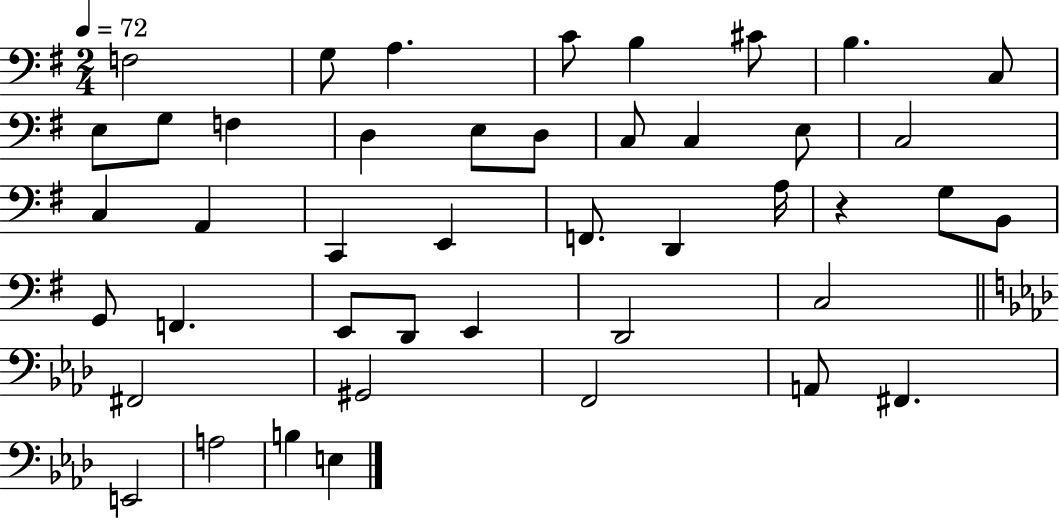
X:1
T:
M:2/4
L:1/8
Q:1/4=72
K:G clef=bass
=F,4 | G, A,3 | C B,2 ^C | B,3 C, |
E, G, =F,2 | D,2 E, D, | C, C,2 E, | C,4 |
C,2 A,,2 | C,,2 E,,2 | =F,,3/2 D,,2 A,/2 | z2 G, B,, |
G,, =F,,3 | E,, D,, E,,2 | D,,4 | C,4 ||
K:Ab clef=bass
^F,,4 | ^G,,4 | F,,4 | =A,, ^F,,3 |
=E,,4 | =A,4 | =B,2 =E,2 |]